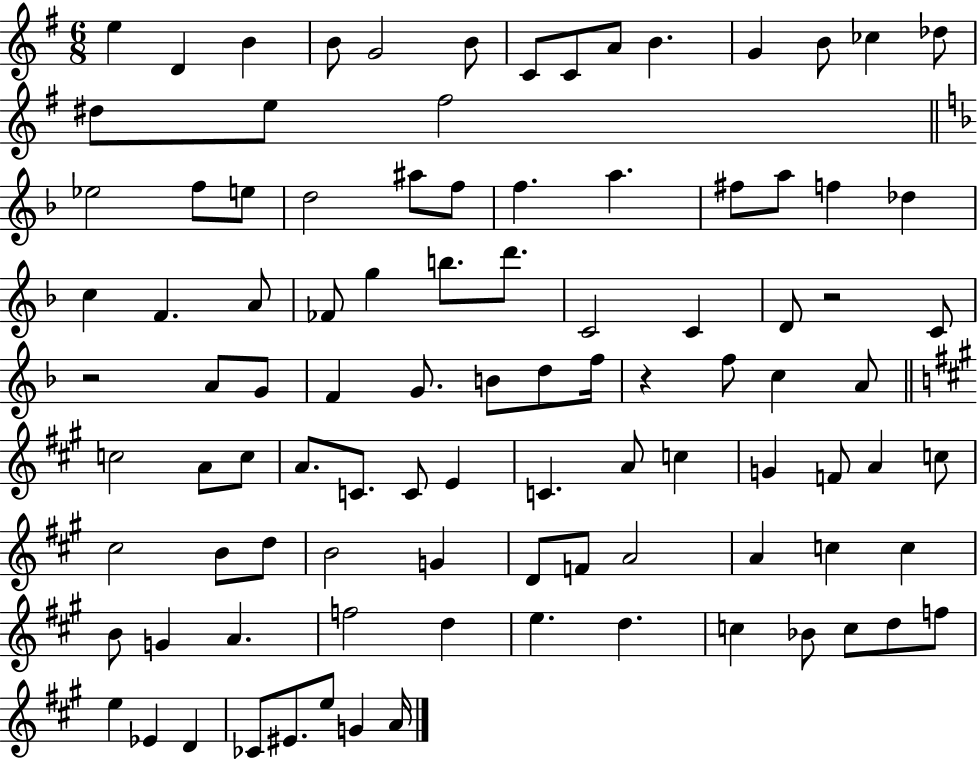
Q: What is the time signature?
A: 6/8